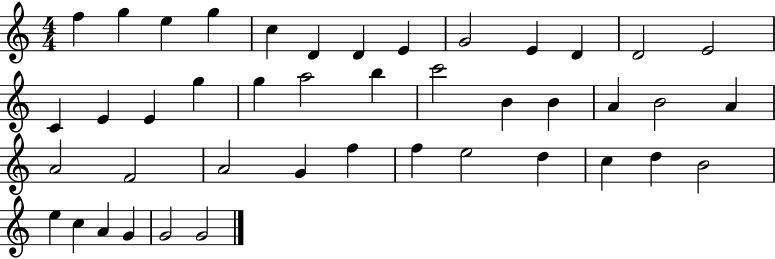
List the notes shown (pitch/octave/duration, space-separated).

F5/q G5/q E5/q G5/q C5/q D4/q D4/q E4/q G4/h E4/q D4/q D4/h E4/h C4/q E4/q E4/q G5/q G5/q A5/h B5/q C6/h B4/q B4/q A4/q B4/h A4/q A4/h F4/h A4/h G4/q F5/q F5/q E5/h D5/q C5/q D5/q B4/h E5/q C5/q A4/q G4/q G4/h G4/h